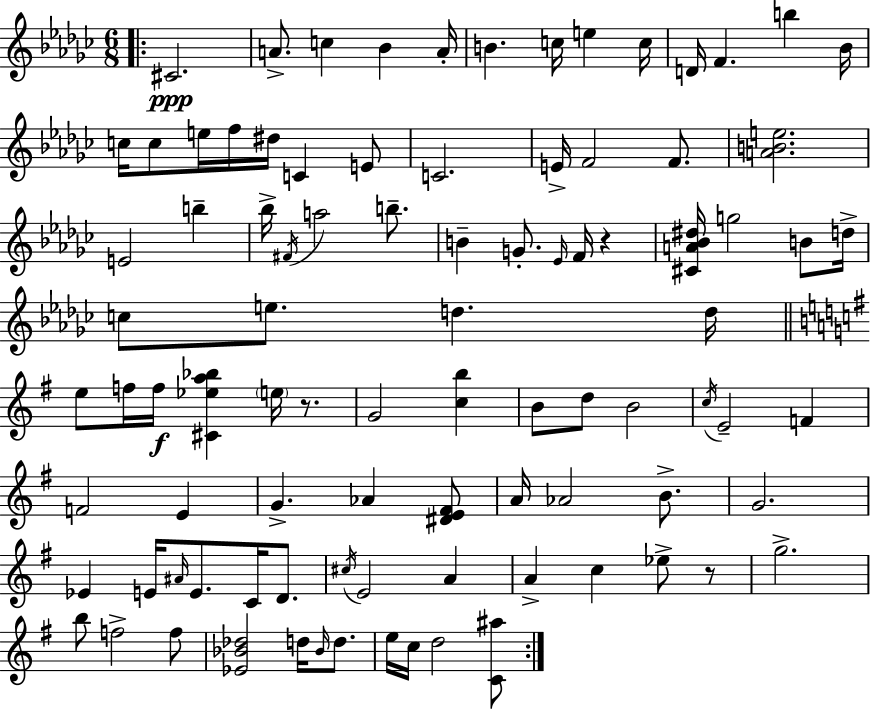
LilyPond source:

{
  \clef treble
  \numericTimeSignature
  \time 6/8
  \key ees \minor
  \repeat volta 2 { \bar ".|:" cis'2.\ppp | a'8.-> c''4 bes'4 a'16-. | b'4. c''16 e''4 c''16 | d'16 f'4. b''4 bes'16 | \break c''16 c''8 e''16 f''16 dis''16 c'4 e'8 | c'2. | e'16-> f'2 f'8. | <a' b' e''>2. | \break e'2 b''4-- | bes''16-> \acciaccatura { fis'16 } a''2 b''8.-- | b'4-- g'8.-. \grace { ees'16 } f'16 r4 | <cis' a' bes' dis''>16 g''2 b'8 d''16-> | \break c''8 e''8. d''4. d''16 | \bar "||" \break \key g \major e''8 f''16 f''16\f <cis' ees'' a'' bes''>4 \parenthesize e''16 r8. | g'2 <c'' b''>4 | b'8 d''8 b'2 | \acciaccatura { c''16 } e'2-- f'4 | \break f'2 e'4 | g'4.-> aes'4 <dis' e' fis'>8 | a'16 aes'2 b'8.-> | g'2. | \break ees'4 e'16 \grace { ais'16 } e'8. c'16 d'8. | \acciaccatura { cis''16 } e'2 a'4 | a'4-> c''4 ees''8-> r8 | g''2.-> | \break b''8 f''2-> f''8 | <ees' bes' des''>2 d''16 \grace { bes'16 } d''8. | e''16 c''16 d''2 <c' ais''>8 | }
}